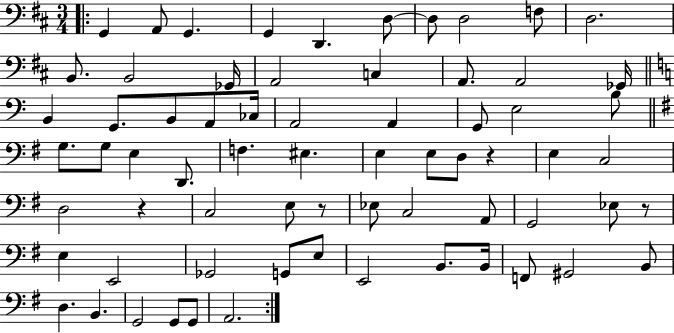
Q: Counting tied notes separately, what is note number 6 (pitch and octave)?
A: D3